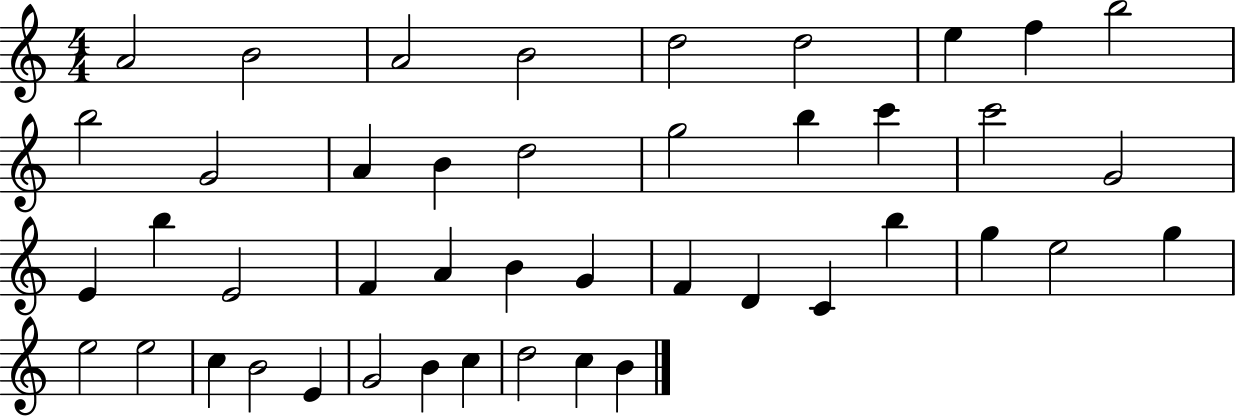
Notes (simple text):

A4/h B4/h A4/h B4/h D5/h D5/h E5/q F5/q B5/h B5/h G4/h A4/q B4/q D5/h G5/h B5/q C6/q C6/h G4/h E4/q B5/q E4/h F4/q A4/q B4/q G4/q F4/q D4/q C4/q B5/q G5/q E5/h G5/q E5/h E5/h C5/q B4/h E4/q G4/h B4/q C5/q D5/h C5/q B4/q